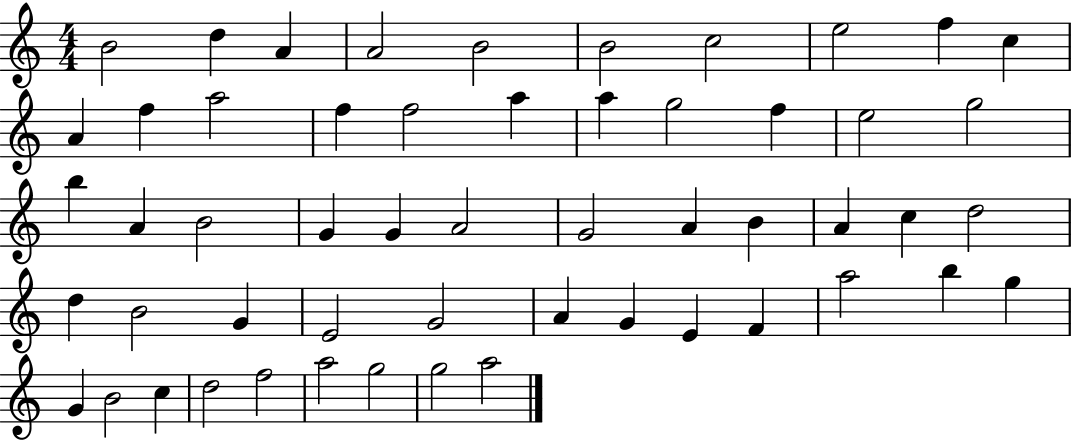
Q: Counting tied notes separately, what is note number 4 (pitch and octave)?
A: A4